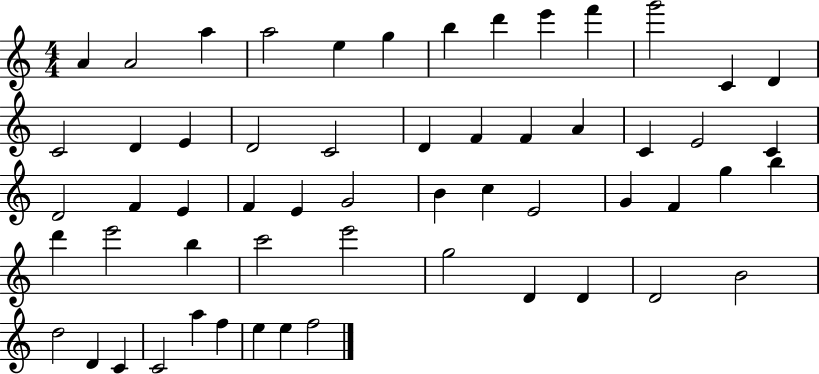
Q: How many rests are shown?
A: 0